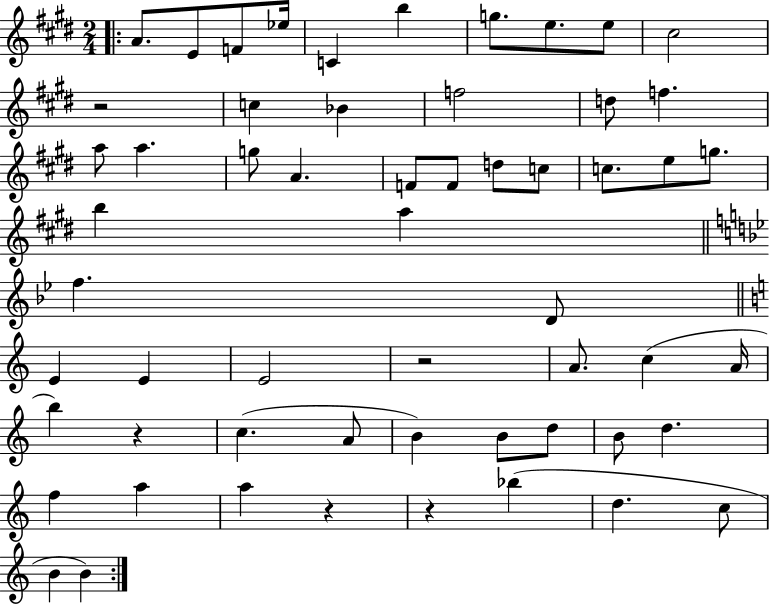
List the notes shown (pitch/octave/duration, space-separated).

A4/e. E4/e F4/e Eb5/s C4/q B5/q G5/e. E5/e. E5/e C#5/h R/h C5/q Bb4/q F5/h D5/e F5/q. A5/e A5/q. G5/e A4/q. F4/e F4/e D5/e C5/e C5/e. E5/e G5/e. B5/q A5/q F5/q. D4/e E4/q E4/q E4/h R/h A4/e. C5/q A4/s B5/q R/q C5/q. A4/e B4/q B4/e D5/e B4/e D5/q. F5/q A5/q A5/q R/q R/q Bb5/q D5/q. C5/e B4/q B4/q